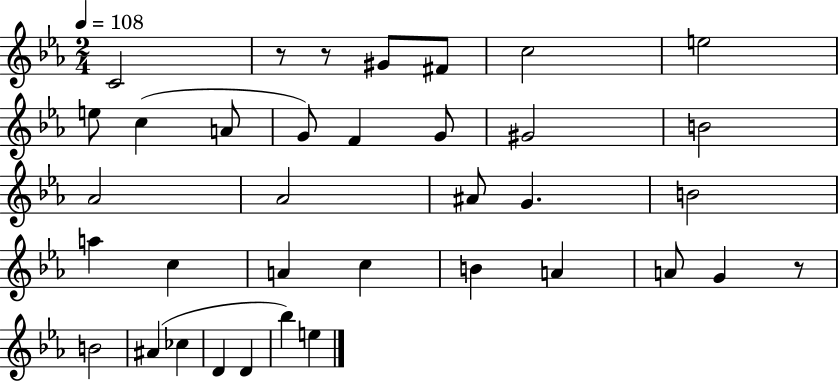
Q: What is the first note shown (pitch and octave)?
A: C4